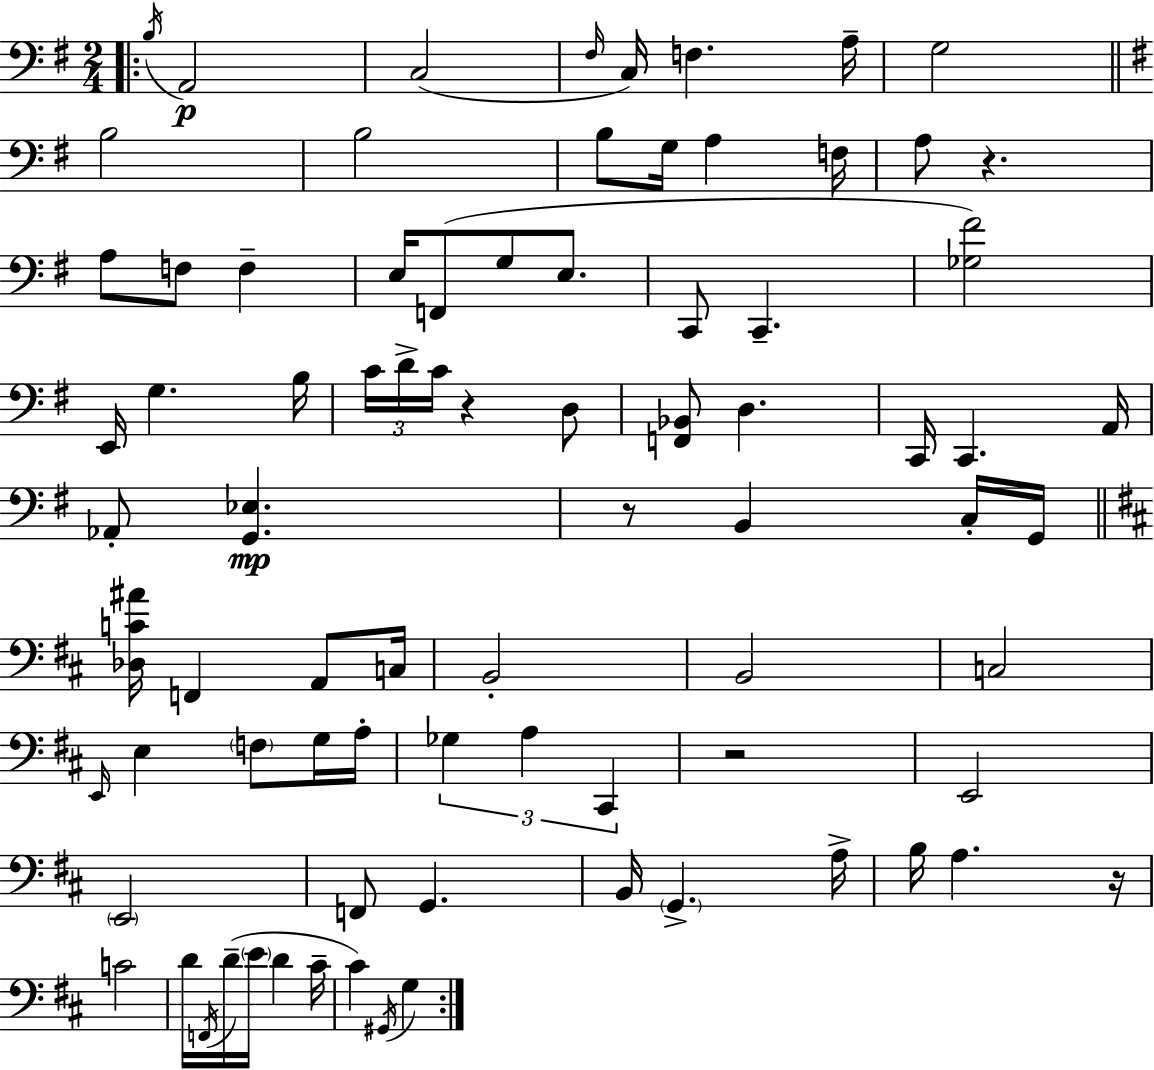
{
  \clef bass
  \numericTimeSignature
  \time 2/4
  \key g \major
  \repeat volta 2 { \bar ".|:" \acciaccatura { b16 }\p a,2 | c2( | \grace { fis16 } c16) f4. a16-- | g2 | \break \bar "||" \break \key e \minor b2 | b2 | b8 g16 a4 f16 | a8 r4. | \break a8 f8 f4-- | e16 f,8( g8 e8. | c,8 c,4.-- | <ges fis'>2) | \break e,16 g4. b16 | \tuplet 3/2 { c'16 d'16-> c'16 } r4 d8 | <f, bes,>8 d4. | c,16 c,4. a,16 | \break aes,8-. <g, ees>4.\mp | r8 b,4 c16-. g,16 | \bar "||" \break \key d \major <des c' ais'>16 f,4 a,8 c16 | b,2-. | b,2 | c2 | \break \grace { e,16 } e4 \parenthesize f8 g16 a16-. | \tuplet 3/2 { ges4 a4 cis,4 } | r2 | e,2 | \break \parenthesize e,2 | f,8 g,4. | b,16 \parenthesize g,4.-> a16-> | b16 a4. r16 | \break c'2 | d'16 \acciaccatura { f,16 } d'16--( \parenthesize e'16 d'4 cis'16-- | cis'4) \acciaccatura { gis,16 } g4 | }
}